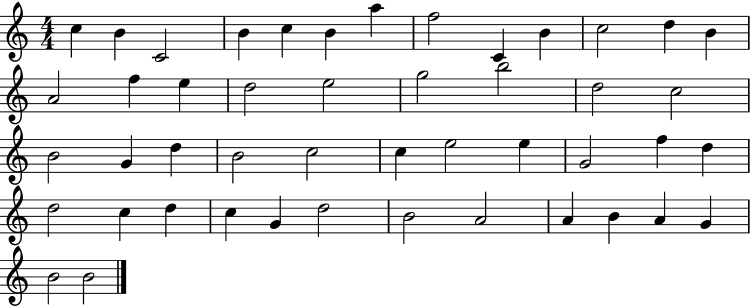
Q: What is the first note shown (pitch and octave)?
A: C5